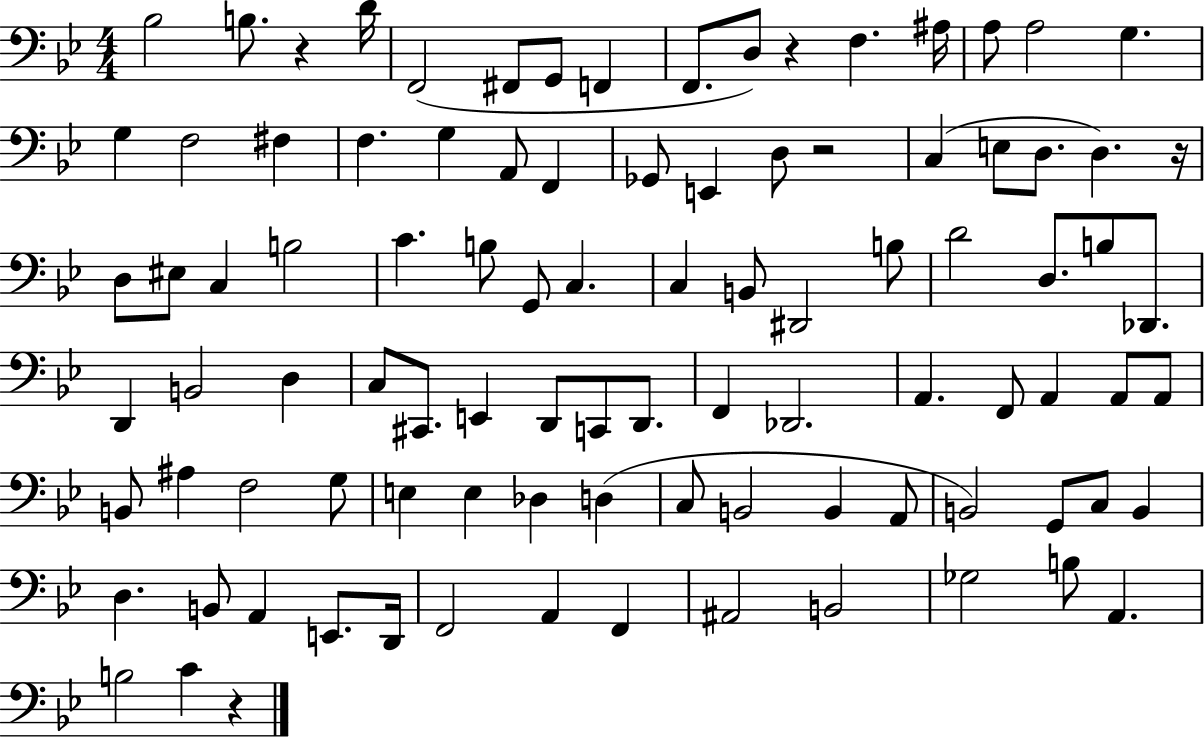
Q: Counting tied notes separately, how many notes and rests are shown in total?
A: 96